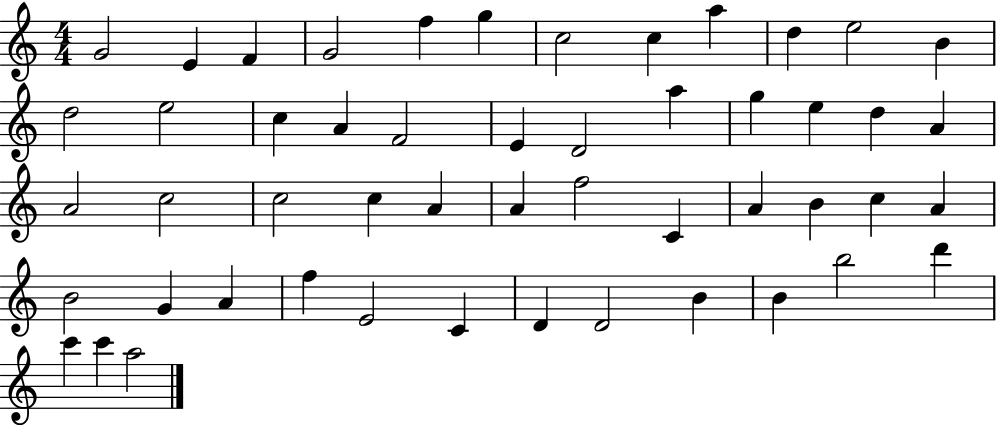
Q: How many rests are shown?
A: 0